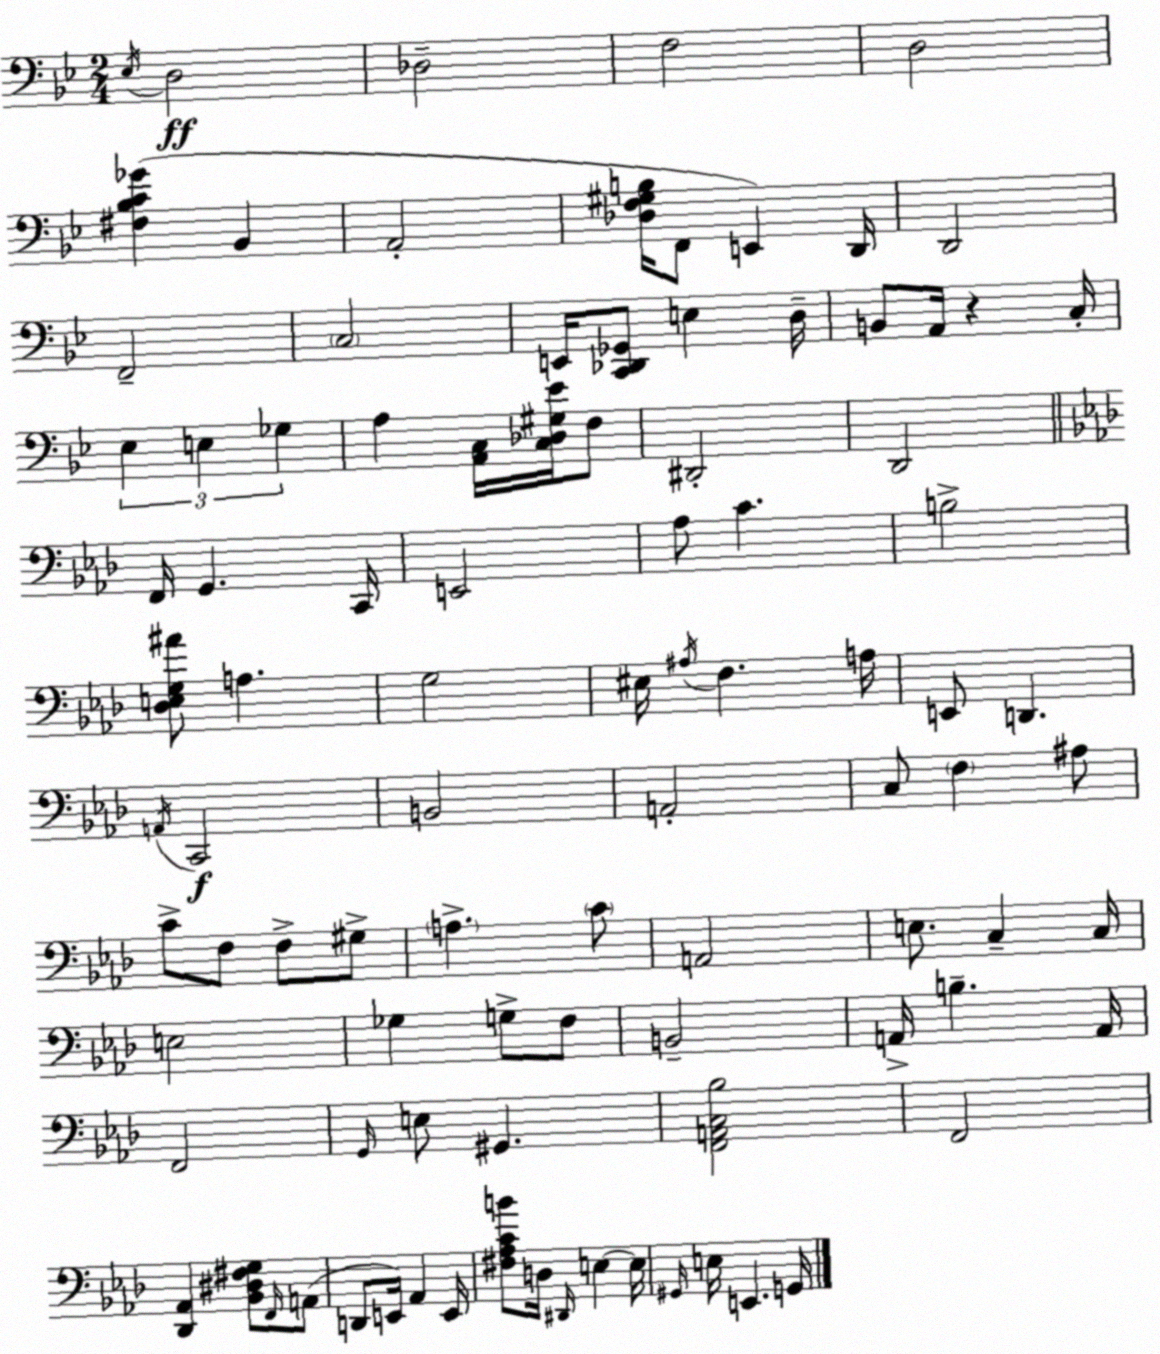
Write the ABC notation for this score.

X:1
T:
M:2/4
L:1/8
K:Gm clef=bass
{/E,/2} !ff!D,4 | !tenuto!_D,4 | F,4 | D,4 |
([^F,B,C_G]2 B,,2 | .A,,4 | [_D,F,^G,=B,]/2 F,, =E,,2) =D,,/2 | D,,4 |
!tenuto!F,,4 | C,4 | =E,,/2 [C,,_D,,_G,,] =E,2 !tenuto!=D,/2 | =B,, A,,/2 z2 .C,/2 |
(3E,2 =E,2 _G,2 | A,2 [A,,C,]/2 [C,_D,^G,E]/2 F, | .^D,,4 | D,,4 ||
K:Fm clef=bass
F,,/2 G,,3 C,,/2 | =E,,4 | A, C3 | !accent!=B,4 |
[D,=E,G,^A] =A,3 | G,4 | ^E,/2 {/^A,/2} F,3 =A,/2 | =E,, =D,,3 |
{/=A,,/2} !f!C,,4 | =B,,4 | .=A,,4 | C, F,2 ^A, |
!accent!C F, !accent!F, !accent!^G, | !accent!=A,3 C | =A,,4 | =E,3/2 !tenuto!C,2 C,/2 |
=E,4 | _G,2 !accent!=G, F, | !tenuto!=B,,4 | !accent!=A,,/2 !tenuto!=B,3 =A,,/2 |
F,,4 | {G,,/2} =E, ^G,,3 | [F,,=A,,C,B,]4 | F,,4 |
[D,,A,,]2 [B,,^D,^F,G,] {=F,,/2} (=A,, | =D,, =E,,/2) A,,2 =E,,/2 | [^F,A,C=B] =D,/2 {^D,,/2} =E,2- =E,/2 | {^G,,/2} =E,/2 =E,,3 =G,,/2 |]